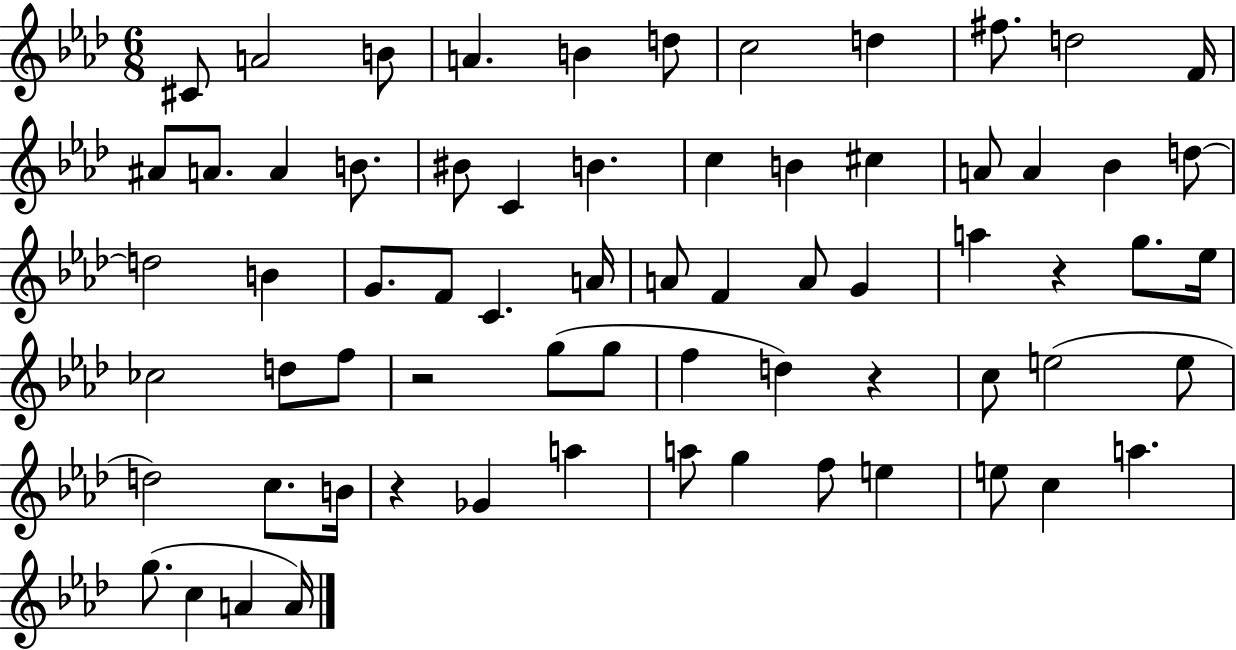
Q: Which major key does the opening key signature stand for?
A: Ab major